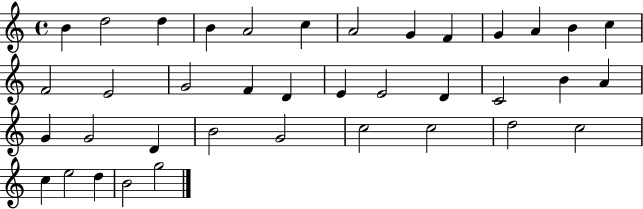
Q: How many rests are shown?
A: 0